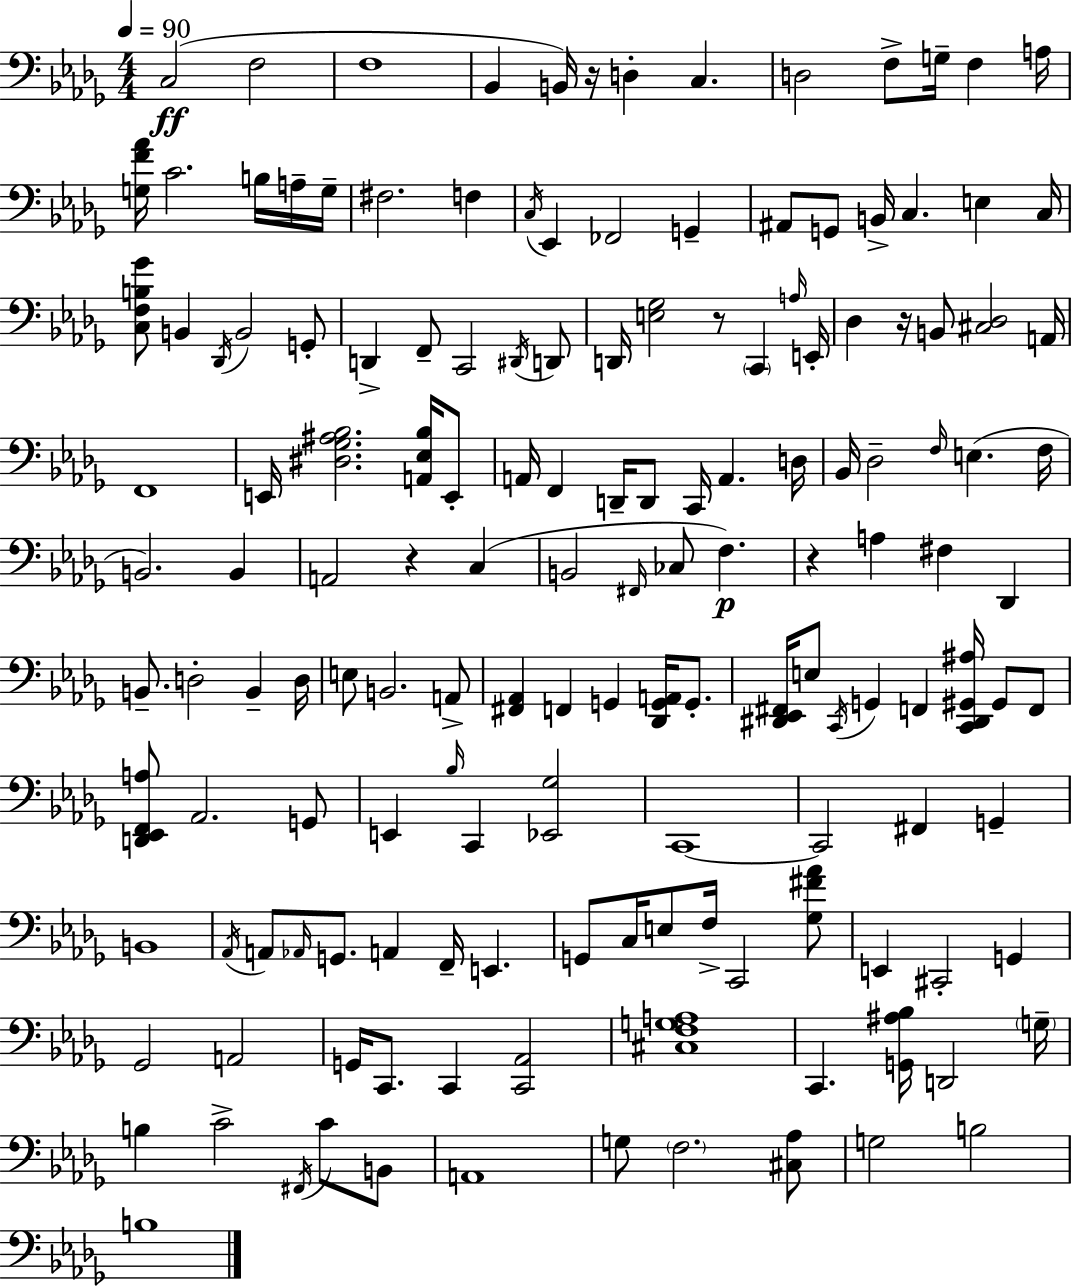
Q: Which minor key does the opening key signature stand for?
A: Bb minor